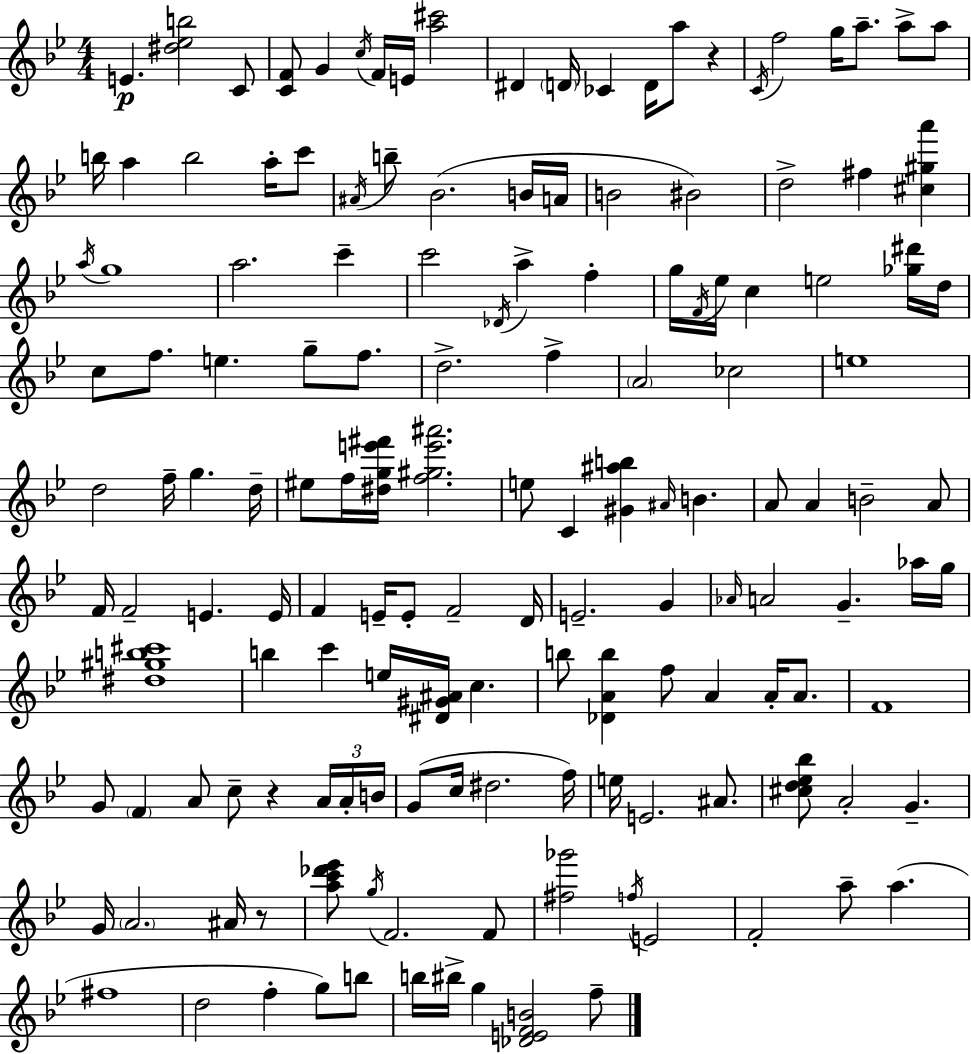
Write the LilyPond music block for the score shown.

{
  \clef treble
  \numericTimeSignature
  \time 4/4
  \key bes \major
  e'4.\p <dis'' ees'' b''>2 c'8 | <c' f'>8 g'4 \acciaccatura { c''16 } f'16 e'16 <a'' cis'''>2 | dis'4 \parenthesize d'16 ces'4 d'16 a''8 r4 | \acciaccatura { c'16 } f''2 g''16 a''8.-- a''8-> a''8 | \break b''16 a''4 b''2 a''16-. c'''8 | \acciaccatura { ais'16 } b''8-- bes'2.( b'16 a'16 | b'2 bis'2) | d''2-> fis''4 <cis'' gis'' a'''>4 | \break \acciaccatura { a''16 } g''1 | a''2. c'''4-- | c'''2 \acciaccatura { des'16 } a''4-> f''4-. | g''16 \acciaccatura { f'16 } ees''16 c''4 e''2 <ges'' dis'''>16 d''16 | \break c''8 f''8. e''4. g''8-- f''8. | d''2.-> f''4-> | \parenthesize a'2 ces''2 | e''1 | \break d''2 f''16-- g''4. d''16-- | eis''8 f''16 <dis'' g'' e''' fis'''>16 <f'' gis'' e''' ais'''>2. | e''8 c'4 <gis' ais'' b''>4 \grace { ais'16 } b'4. | a'8 a'4 b'2-- a'8 | \break f'16 f'2-- e'4. e'16 | f'4 e'16-- e'8-. f'2-- d'16 | e'2.-- g'4 | \grace { aes'16 } a'2 g'4.-- aes''16 g''16 | \break <dis'' gis'' b'' cis'''>1 | b''4 c'''4 e''16 <dis' gis' ais'>16 c''4. | b''8 <des' a' b''>4 f''8 a'4 a'16-. a'8. | f'1 | \break g'8 \parenthesize f'4 a'8 c''8-- r4 \tuplet 3/2 { a'16 a'16-. b'16 } | g'8( c''16 dis''2. f''16) | e''16 e'2. ais'8. | <cis'' d'' ees'' bes''>8 a'2-. g'4.-- | \break g'16 \parenthesize a'2. ais'16 r8 | <a'' c''' des''' ees'''>8 \acciaccatura { g''16 } f'2. f'8 | <fis'' ges'''>2 \acciaccatura { f''16 } e'2 | f'2-. a''8-- a''4.( | \break fis''1 | d''2 f''4-. g''8) b''8 | b''16 bis''16-> g''4 <des' e' f' b'>2 f''8-- | \bar "|."
}